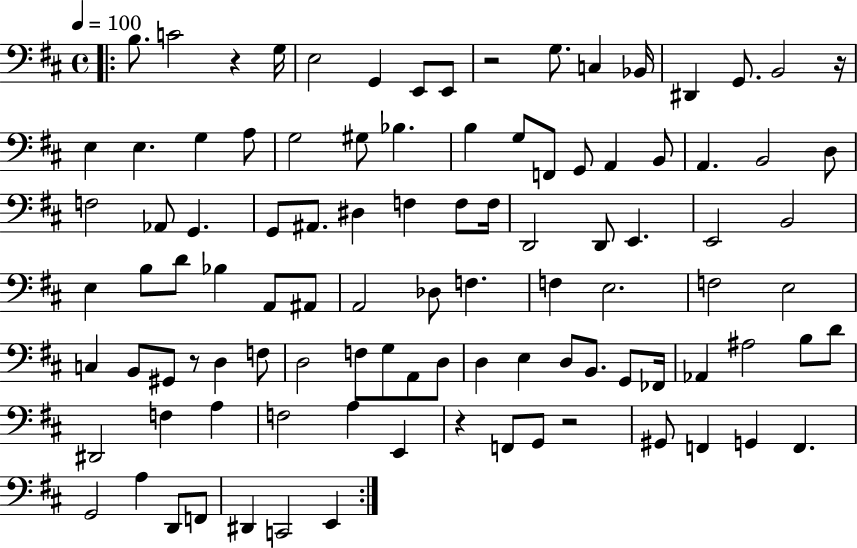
{
  \clef bass
  \time 4/4
  \defaultTimeSignature
  \key d \major
  \tempo 4 = 100
  \repeat volta 2 { \bar ".|:" b8. c'2 r4 g16 | e2 g,4 e,8 e,8 | r2 g8. c4 bes,16 | dis,4 g,8. b,2 r16 | \break e4 e4. g4 a8 | g2 gis8 bes4. | b4 g8 f,8 g,8 a,4 b,8 | a,4. b,2 d8 | \break f2 aes,8 g,4. | g,8 ais,8. dis4 f4 f8 f16 | d,2 d,8 e,4. | e,2 b,2 | \break e4 b8 d'8 bes4 a,8 ais,8 | a,2 des8 f4. | f4 e2. | f2 e2 | \break c4 b,8 gis,8 r8 d4 f8 | d2 f8 g8 a,8 d8 | d4 e4 d8 b,8. g,8 fes,16 | aes,4 ais2 b8 d'8 | \break dis,2 f4 a4 | f2 a4 e,4 | r4 f,8 g,8 r2 | gis,8 f,4 g,4 f,4. | \break g,2 a4 d,8 f,8 | dis,4 c,2 e,4 | }
}